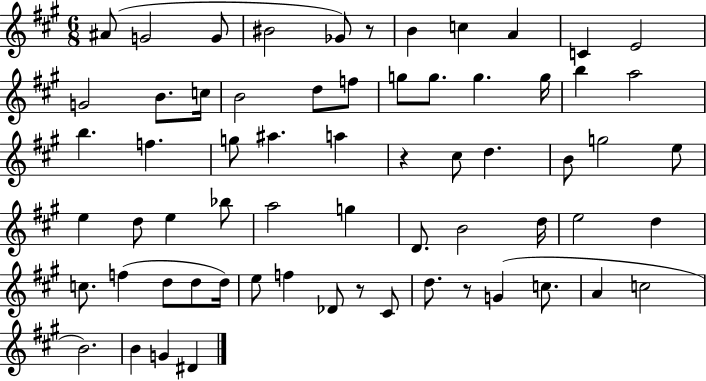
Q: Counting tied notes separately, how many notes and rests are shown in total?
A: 65